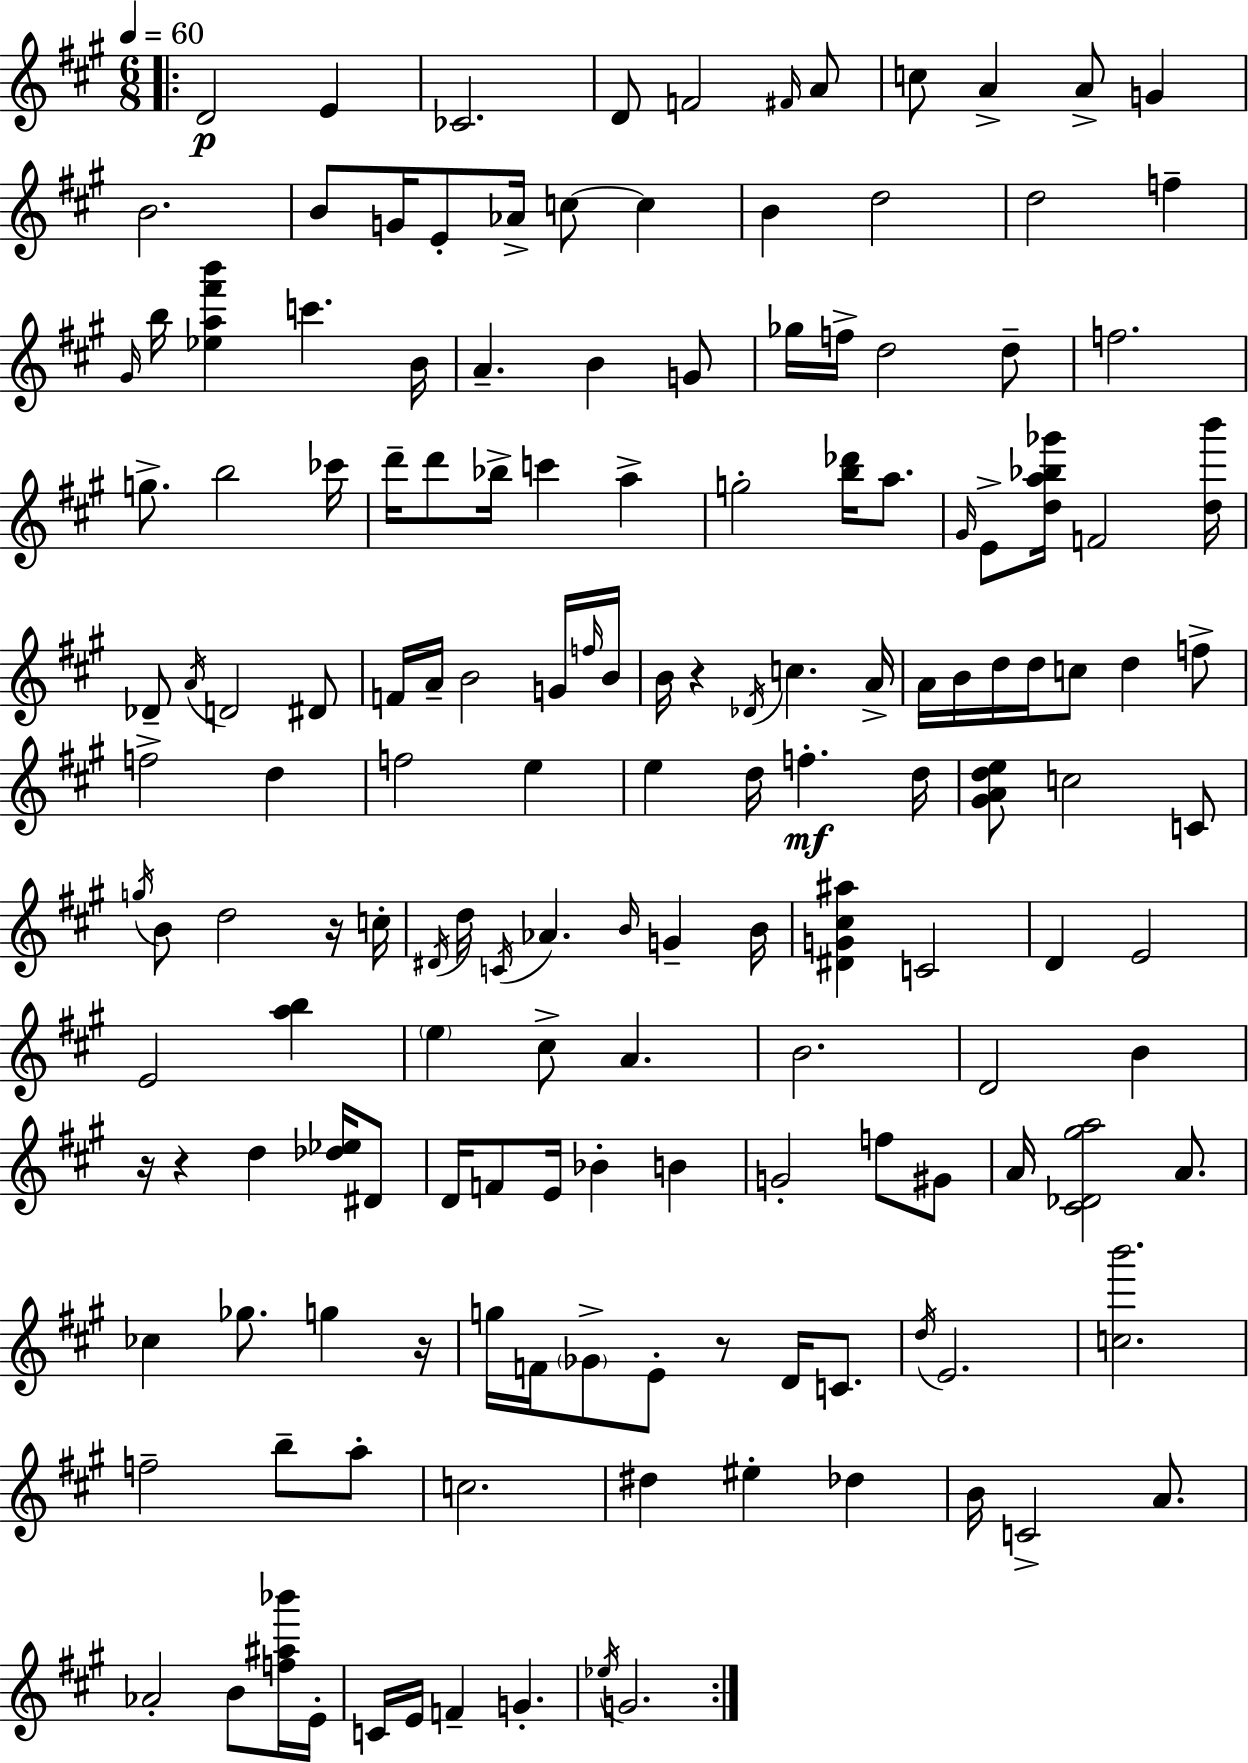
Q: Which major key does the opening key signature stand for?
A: A major